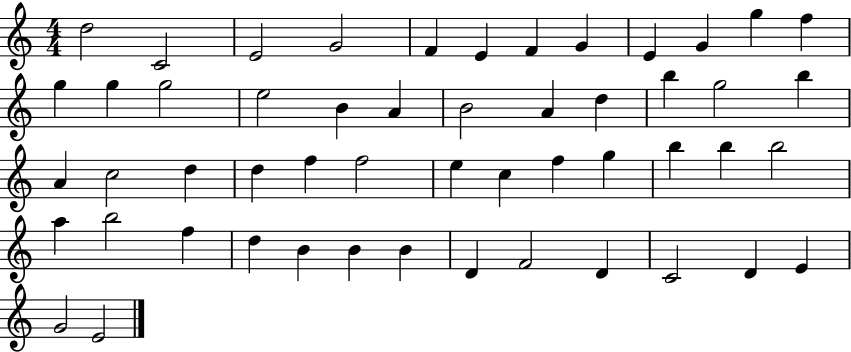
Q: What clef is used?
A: treble